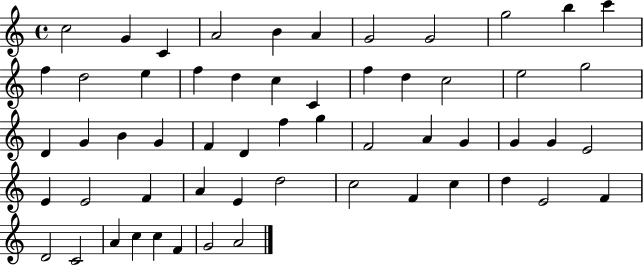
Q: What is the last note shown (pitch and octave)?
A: A4